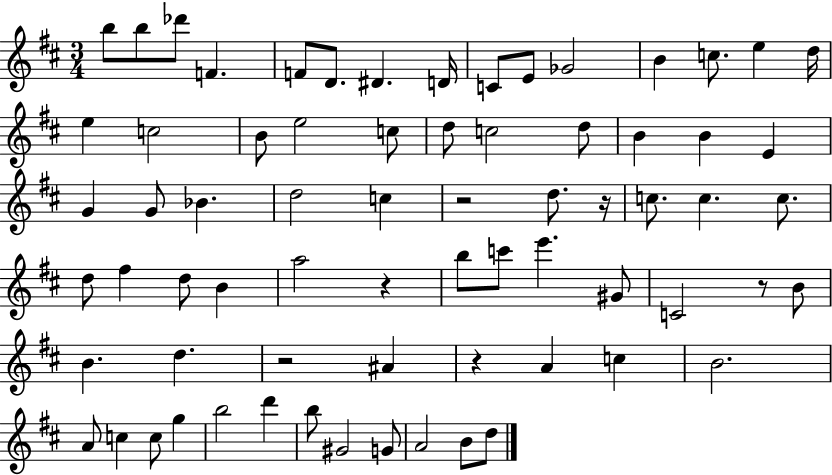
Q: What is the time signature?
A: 3/4